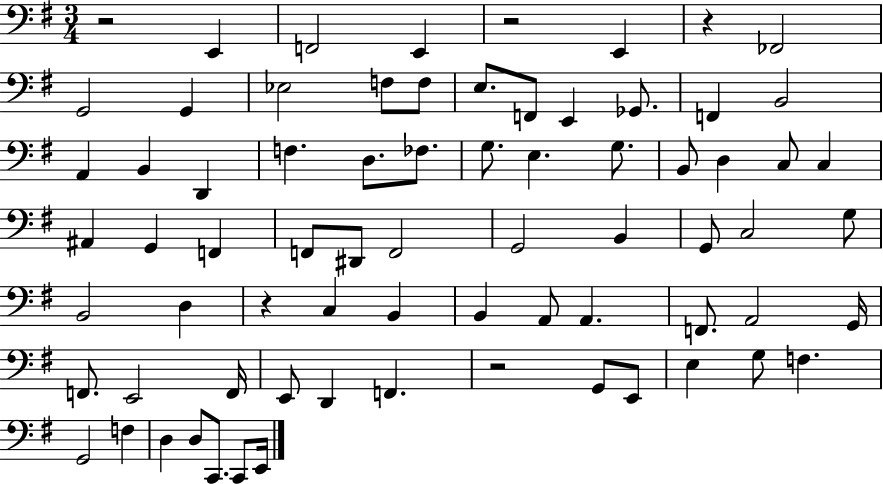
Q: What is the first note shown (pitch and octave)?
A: E2